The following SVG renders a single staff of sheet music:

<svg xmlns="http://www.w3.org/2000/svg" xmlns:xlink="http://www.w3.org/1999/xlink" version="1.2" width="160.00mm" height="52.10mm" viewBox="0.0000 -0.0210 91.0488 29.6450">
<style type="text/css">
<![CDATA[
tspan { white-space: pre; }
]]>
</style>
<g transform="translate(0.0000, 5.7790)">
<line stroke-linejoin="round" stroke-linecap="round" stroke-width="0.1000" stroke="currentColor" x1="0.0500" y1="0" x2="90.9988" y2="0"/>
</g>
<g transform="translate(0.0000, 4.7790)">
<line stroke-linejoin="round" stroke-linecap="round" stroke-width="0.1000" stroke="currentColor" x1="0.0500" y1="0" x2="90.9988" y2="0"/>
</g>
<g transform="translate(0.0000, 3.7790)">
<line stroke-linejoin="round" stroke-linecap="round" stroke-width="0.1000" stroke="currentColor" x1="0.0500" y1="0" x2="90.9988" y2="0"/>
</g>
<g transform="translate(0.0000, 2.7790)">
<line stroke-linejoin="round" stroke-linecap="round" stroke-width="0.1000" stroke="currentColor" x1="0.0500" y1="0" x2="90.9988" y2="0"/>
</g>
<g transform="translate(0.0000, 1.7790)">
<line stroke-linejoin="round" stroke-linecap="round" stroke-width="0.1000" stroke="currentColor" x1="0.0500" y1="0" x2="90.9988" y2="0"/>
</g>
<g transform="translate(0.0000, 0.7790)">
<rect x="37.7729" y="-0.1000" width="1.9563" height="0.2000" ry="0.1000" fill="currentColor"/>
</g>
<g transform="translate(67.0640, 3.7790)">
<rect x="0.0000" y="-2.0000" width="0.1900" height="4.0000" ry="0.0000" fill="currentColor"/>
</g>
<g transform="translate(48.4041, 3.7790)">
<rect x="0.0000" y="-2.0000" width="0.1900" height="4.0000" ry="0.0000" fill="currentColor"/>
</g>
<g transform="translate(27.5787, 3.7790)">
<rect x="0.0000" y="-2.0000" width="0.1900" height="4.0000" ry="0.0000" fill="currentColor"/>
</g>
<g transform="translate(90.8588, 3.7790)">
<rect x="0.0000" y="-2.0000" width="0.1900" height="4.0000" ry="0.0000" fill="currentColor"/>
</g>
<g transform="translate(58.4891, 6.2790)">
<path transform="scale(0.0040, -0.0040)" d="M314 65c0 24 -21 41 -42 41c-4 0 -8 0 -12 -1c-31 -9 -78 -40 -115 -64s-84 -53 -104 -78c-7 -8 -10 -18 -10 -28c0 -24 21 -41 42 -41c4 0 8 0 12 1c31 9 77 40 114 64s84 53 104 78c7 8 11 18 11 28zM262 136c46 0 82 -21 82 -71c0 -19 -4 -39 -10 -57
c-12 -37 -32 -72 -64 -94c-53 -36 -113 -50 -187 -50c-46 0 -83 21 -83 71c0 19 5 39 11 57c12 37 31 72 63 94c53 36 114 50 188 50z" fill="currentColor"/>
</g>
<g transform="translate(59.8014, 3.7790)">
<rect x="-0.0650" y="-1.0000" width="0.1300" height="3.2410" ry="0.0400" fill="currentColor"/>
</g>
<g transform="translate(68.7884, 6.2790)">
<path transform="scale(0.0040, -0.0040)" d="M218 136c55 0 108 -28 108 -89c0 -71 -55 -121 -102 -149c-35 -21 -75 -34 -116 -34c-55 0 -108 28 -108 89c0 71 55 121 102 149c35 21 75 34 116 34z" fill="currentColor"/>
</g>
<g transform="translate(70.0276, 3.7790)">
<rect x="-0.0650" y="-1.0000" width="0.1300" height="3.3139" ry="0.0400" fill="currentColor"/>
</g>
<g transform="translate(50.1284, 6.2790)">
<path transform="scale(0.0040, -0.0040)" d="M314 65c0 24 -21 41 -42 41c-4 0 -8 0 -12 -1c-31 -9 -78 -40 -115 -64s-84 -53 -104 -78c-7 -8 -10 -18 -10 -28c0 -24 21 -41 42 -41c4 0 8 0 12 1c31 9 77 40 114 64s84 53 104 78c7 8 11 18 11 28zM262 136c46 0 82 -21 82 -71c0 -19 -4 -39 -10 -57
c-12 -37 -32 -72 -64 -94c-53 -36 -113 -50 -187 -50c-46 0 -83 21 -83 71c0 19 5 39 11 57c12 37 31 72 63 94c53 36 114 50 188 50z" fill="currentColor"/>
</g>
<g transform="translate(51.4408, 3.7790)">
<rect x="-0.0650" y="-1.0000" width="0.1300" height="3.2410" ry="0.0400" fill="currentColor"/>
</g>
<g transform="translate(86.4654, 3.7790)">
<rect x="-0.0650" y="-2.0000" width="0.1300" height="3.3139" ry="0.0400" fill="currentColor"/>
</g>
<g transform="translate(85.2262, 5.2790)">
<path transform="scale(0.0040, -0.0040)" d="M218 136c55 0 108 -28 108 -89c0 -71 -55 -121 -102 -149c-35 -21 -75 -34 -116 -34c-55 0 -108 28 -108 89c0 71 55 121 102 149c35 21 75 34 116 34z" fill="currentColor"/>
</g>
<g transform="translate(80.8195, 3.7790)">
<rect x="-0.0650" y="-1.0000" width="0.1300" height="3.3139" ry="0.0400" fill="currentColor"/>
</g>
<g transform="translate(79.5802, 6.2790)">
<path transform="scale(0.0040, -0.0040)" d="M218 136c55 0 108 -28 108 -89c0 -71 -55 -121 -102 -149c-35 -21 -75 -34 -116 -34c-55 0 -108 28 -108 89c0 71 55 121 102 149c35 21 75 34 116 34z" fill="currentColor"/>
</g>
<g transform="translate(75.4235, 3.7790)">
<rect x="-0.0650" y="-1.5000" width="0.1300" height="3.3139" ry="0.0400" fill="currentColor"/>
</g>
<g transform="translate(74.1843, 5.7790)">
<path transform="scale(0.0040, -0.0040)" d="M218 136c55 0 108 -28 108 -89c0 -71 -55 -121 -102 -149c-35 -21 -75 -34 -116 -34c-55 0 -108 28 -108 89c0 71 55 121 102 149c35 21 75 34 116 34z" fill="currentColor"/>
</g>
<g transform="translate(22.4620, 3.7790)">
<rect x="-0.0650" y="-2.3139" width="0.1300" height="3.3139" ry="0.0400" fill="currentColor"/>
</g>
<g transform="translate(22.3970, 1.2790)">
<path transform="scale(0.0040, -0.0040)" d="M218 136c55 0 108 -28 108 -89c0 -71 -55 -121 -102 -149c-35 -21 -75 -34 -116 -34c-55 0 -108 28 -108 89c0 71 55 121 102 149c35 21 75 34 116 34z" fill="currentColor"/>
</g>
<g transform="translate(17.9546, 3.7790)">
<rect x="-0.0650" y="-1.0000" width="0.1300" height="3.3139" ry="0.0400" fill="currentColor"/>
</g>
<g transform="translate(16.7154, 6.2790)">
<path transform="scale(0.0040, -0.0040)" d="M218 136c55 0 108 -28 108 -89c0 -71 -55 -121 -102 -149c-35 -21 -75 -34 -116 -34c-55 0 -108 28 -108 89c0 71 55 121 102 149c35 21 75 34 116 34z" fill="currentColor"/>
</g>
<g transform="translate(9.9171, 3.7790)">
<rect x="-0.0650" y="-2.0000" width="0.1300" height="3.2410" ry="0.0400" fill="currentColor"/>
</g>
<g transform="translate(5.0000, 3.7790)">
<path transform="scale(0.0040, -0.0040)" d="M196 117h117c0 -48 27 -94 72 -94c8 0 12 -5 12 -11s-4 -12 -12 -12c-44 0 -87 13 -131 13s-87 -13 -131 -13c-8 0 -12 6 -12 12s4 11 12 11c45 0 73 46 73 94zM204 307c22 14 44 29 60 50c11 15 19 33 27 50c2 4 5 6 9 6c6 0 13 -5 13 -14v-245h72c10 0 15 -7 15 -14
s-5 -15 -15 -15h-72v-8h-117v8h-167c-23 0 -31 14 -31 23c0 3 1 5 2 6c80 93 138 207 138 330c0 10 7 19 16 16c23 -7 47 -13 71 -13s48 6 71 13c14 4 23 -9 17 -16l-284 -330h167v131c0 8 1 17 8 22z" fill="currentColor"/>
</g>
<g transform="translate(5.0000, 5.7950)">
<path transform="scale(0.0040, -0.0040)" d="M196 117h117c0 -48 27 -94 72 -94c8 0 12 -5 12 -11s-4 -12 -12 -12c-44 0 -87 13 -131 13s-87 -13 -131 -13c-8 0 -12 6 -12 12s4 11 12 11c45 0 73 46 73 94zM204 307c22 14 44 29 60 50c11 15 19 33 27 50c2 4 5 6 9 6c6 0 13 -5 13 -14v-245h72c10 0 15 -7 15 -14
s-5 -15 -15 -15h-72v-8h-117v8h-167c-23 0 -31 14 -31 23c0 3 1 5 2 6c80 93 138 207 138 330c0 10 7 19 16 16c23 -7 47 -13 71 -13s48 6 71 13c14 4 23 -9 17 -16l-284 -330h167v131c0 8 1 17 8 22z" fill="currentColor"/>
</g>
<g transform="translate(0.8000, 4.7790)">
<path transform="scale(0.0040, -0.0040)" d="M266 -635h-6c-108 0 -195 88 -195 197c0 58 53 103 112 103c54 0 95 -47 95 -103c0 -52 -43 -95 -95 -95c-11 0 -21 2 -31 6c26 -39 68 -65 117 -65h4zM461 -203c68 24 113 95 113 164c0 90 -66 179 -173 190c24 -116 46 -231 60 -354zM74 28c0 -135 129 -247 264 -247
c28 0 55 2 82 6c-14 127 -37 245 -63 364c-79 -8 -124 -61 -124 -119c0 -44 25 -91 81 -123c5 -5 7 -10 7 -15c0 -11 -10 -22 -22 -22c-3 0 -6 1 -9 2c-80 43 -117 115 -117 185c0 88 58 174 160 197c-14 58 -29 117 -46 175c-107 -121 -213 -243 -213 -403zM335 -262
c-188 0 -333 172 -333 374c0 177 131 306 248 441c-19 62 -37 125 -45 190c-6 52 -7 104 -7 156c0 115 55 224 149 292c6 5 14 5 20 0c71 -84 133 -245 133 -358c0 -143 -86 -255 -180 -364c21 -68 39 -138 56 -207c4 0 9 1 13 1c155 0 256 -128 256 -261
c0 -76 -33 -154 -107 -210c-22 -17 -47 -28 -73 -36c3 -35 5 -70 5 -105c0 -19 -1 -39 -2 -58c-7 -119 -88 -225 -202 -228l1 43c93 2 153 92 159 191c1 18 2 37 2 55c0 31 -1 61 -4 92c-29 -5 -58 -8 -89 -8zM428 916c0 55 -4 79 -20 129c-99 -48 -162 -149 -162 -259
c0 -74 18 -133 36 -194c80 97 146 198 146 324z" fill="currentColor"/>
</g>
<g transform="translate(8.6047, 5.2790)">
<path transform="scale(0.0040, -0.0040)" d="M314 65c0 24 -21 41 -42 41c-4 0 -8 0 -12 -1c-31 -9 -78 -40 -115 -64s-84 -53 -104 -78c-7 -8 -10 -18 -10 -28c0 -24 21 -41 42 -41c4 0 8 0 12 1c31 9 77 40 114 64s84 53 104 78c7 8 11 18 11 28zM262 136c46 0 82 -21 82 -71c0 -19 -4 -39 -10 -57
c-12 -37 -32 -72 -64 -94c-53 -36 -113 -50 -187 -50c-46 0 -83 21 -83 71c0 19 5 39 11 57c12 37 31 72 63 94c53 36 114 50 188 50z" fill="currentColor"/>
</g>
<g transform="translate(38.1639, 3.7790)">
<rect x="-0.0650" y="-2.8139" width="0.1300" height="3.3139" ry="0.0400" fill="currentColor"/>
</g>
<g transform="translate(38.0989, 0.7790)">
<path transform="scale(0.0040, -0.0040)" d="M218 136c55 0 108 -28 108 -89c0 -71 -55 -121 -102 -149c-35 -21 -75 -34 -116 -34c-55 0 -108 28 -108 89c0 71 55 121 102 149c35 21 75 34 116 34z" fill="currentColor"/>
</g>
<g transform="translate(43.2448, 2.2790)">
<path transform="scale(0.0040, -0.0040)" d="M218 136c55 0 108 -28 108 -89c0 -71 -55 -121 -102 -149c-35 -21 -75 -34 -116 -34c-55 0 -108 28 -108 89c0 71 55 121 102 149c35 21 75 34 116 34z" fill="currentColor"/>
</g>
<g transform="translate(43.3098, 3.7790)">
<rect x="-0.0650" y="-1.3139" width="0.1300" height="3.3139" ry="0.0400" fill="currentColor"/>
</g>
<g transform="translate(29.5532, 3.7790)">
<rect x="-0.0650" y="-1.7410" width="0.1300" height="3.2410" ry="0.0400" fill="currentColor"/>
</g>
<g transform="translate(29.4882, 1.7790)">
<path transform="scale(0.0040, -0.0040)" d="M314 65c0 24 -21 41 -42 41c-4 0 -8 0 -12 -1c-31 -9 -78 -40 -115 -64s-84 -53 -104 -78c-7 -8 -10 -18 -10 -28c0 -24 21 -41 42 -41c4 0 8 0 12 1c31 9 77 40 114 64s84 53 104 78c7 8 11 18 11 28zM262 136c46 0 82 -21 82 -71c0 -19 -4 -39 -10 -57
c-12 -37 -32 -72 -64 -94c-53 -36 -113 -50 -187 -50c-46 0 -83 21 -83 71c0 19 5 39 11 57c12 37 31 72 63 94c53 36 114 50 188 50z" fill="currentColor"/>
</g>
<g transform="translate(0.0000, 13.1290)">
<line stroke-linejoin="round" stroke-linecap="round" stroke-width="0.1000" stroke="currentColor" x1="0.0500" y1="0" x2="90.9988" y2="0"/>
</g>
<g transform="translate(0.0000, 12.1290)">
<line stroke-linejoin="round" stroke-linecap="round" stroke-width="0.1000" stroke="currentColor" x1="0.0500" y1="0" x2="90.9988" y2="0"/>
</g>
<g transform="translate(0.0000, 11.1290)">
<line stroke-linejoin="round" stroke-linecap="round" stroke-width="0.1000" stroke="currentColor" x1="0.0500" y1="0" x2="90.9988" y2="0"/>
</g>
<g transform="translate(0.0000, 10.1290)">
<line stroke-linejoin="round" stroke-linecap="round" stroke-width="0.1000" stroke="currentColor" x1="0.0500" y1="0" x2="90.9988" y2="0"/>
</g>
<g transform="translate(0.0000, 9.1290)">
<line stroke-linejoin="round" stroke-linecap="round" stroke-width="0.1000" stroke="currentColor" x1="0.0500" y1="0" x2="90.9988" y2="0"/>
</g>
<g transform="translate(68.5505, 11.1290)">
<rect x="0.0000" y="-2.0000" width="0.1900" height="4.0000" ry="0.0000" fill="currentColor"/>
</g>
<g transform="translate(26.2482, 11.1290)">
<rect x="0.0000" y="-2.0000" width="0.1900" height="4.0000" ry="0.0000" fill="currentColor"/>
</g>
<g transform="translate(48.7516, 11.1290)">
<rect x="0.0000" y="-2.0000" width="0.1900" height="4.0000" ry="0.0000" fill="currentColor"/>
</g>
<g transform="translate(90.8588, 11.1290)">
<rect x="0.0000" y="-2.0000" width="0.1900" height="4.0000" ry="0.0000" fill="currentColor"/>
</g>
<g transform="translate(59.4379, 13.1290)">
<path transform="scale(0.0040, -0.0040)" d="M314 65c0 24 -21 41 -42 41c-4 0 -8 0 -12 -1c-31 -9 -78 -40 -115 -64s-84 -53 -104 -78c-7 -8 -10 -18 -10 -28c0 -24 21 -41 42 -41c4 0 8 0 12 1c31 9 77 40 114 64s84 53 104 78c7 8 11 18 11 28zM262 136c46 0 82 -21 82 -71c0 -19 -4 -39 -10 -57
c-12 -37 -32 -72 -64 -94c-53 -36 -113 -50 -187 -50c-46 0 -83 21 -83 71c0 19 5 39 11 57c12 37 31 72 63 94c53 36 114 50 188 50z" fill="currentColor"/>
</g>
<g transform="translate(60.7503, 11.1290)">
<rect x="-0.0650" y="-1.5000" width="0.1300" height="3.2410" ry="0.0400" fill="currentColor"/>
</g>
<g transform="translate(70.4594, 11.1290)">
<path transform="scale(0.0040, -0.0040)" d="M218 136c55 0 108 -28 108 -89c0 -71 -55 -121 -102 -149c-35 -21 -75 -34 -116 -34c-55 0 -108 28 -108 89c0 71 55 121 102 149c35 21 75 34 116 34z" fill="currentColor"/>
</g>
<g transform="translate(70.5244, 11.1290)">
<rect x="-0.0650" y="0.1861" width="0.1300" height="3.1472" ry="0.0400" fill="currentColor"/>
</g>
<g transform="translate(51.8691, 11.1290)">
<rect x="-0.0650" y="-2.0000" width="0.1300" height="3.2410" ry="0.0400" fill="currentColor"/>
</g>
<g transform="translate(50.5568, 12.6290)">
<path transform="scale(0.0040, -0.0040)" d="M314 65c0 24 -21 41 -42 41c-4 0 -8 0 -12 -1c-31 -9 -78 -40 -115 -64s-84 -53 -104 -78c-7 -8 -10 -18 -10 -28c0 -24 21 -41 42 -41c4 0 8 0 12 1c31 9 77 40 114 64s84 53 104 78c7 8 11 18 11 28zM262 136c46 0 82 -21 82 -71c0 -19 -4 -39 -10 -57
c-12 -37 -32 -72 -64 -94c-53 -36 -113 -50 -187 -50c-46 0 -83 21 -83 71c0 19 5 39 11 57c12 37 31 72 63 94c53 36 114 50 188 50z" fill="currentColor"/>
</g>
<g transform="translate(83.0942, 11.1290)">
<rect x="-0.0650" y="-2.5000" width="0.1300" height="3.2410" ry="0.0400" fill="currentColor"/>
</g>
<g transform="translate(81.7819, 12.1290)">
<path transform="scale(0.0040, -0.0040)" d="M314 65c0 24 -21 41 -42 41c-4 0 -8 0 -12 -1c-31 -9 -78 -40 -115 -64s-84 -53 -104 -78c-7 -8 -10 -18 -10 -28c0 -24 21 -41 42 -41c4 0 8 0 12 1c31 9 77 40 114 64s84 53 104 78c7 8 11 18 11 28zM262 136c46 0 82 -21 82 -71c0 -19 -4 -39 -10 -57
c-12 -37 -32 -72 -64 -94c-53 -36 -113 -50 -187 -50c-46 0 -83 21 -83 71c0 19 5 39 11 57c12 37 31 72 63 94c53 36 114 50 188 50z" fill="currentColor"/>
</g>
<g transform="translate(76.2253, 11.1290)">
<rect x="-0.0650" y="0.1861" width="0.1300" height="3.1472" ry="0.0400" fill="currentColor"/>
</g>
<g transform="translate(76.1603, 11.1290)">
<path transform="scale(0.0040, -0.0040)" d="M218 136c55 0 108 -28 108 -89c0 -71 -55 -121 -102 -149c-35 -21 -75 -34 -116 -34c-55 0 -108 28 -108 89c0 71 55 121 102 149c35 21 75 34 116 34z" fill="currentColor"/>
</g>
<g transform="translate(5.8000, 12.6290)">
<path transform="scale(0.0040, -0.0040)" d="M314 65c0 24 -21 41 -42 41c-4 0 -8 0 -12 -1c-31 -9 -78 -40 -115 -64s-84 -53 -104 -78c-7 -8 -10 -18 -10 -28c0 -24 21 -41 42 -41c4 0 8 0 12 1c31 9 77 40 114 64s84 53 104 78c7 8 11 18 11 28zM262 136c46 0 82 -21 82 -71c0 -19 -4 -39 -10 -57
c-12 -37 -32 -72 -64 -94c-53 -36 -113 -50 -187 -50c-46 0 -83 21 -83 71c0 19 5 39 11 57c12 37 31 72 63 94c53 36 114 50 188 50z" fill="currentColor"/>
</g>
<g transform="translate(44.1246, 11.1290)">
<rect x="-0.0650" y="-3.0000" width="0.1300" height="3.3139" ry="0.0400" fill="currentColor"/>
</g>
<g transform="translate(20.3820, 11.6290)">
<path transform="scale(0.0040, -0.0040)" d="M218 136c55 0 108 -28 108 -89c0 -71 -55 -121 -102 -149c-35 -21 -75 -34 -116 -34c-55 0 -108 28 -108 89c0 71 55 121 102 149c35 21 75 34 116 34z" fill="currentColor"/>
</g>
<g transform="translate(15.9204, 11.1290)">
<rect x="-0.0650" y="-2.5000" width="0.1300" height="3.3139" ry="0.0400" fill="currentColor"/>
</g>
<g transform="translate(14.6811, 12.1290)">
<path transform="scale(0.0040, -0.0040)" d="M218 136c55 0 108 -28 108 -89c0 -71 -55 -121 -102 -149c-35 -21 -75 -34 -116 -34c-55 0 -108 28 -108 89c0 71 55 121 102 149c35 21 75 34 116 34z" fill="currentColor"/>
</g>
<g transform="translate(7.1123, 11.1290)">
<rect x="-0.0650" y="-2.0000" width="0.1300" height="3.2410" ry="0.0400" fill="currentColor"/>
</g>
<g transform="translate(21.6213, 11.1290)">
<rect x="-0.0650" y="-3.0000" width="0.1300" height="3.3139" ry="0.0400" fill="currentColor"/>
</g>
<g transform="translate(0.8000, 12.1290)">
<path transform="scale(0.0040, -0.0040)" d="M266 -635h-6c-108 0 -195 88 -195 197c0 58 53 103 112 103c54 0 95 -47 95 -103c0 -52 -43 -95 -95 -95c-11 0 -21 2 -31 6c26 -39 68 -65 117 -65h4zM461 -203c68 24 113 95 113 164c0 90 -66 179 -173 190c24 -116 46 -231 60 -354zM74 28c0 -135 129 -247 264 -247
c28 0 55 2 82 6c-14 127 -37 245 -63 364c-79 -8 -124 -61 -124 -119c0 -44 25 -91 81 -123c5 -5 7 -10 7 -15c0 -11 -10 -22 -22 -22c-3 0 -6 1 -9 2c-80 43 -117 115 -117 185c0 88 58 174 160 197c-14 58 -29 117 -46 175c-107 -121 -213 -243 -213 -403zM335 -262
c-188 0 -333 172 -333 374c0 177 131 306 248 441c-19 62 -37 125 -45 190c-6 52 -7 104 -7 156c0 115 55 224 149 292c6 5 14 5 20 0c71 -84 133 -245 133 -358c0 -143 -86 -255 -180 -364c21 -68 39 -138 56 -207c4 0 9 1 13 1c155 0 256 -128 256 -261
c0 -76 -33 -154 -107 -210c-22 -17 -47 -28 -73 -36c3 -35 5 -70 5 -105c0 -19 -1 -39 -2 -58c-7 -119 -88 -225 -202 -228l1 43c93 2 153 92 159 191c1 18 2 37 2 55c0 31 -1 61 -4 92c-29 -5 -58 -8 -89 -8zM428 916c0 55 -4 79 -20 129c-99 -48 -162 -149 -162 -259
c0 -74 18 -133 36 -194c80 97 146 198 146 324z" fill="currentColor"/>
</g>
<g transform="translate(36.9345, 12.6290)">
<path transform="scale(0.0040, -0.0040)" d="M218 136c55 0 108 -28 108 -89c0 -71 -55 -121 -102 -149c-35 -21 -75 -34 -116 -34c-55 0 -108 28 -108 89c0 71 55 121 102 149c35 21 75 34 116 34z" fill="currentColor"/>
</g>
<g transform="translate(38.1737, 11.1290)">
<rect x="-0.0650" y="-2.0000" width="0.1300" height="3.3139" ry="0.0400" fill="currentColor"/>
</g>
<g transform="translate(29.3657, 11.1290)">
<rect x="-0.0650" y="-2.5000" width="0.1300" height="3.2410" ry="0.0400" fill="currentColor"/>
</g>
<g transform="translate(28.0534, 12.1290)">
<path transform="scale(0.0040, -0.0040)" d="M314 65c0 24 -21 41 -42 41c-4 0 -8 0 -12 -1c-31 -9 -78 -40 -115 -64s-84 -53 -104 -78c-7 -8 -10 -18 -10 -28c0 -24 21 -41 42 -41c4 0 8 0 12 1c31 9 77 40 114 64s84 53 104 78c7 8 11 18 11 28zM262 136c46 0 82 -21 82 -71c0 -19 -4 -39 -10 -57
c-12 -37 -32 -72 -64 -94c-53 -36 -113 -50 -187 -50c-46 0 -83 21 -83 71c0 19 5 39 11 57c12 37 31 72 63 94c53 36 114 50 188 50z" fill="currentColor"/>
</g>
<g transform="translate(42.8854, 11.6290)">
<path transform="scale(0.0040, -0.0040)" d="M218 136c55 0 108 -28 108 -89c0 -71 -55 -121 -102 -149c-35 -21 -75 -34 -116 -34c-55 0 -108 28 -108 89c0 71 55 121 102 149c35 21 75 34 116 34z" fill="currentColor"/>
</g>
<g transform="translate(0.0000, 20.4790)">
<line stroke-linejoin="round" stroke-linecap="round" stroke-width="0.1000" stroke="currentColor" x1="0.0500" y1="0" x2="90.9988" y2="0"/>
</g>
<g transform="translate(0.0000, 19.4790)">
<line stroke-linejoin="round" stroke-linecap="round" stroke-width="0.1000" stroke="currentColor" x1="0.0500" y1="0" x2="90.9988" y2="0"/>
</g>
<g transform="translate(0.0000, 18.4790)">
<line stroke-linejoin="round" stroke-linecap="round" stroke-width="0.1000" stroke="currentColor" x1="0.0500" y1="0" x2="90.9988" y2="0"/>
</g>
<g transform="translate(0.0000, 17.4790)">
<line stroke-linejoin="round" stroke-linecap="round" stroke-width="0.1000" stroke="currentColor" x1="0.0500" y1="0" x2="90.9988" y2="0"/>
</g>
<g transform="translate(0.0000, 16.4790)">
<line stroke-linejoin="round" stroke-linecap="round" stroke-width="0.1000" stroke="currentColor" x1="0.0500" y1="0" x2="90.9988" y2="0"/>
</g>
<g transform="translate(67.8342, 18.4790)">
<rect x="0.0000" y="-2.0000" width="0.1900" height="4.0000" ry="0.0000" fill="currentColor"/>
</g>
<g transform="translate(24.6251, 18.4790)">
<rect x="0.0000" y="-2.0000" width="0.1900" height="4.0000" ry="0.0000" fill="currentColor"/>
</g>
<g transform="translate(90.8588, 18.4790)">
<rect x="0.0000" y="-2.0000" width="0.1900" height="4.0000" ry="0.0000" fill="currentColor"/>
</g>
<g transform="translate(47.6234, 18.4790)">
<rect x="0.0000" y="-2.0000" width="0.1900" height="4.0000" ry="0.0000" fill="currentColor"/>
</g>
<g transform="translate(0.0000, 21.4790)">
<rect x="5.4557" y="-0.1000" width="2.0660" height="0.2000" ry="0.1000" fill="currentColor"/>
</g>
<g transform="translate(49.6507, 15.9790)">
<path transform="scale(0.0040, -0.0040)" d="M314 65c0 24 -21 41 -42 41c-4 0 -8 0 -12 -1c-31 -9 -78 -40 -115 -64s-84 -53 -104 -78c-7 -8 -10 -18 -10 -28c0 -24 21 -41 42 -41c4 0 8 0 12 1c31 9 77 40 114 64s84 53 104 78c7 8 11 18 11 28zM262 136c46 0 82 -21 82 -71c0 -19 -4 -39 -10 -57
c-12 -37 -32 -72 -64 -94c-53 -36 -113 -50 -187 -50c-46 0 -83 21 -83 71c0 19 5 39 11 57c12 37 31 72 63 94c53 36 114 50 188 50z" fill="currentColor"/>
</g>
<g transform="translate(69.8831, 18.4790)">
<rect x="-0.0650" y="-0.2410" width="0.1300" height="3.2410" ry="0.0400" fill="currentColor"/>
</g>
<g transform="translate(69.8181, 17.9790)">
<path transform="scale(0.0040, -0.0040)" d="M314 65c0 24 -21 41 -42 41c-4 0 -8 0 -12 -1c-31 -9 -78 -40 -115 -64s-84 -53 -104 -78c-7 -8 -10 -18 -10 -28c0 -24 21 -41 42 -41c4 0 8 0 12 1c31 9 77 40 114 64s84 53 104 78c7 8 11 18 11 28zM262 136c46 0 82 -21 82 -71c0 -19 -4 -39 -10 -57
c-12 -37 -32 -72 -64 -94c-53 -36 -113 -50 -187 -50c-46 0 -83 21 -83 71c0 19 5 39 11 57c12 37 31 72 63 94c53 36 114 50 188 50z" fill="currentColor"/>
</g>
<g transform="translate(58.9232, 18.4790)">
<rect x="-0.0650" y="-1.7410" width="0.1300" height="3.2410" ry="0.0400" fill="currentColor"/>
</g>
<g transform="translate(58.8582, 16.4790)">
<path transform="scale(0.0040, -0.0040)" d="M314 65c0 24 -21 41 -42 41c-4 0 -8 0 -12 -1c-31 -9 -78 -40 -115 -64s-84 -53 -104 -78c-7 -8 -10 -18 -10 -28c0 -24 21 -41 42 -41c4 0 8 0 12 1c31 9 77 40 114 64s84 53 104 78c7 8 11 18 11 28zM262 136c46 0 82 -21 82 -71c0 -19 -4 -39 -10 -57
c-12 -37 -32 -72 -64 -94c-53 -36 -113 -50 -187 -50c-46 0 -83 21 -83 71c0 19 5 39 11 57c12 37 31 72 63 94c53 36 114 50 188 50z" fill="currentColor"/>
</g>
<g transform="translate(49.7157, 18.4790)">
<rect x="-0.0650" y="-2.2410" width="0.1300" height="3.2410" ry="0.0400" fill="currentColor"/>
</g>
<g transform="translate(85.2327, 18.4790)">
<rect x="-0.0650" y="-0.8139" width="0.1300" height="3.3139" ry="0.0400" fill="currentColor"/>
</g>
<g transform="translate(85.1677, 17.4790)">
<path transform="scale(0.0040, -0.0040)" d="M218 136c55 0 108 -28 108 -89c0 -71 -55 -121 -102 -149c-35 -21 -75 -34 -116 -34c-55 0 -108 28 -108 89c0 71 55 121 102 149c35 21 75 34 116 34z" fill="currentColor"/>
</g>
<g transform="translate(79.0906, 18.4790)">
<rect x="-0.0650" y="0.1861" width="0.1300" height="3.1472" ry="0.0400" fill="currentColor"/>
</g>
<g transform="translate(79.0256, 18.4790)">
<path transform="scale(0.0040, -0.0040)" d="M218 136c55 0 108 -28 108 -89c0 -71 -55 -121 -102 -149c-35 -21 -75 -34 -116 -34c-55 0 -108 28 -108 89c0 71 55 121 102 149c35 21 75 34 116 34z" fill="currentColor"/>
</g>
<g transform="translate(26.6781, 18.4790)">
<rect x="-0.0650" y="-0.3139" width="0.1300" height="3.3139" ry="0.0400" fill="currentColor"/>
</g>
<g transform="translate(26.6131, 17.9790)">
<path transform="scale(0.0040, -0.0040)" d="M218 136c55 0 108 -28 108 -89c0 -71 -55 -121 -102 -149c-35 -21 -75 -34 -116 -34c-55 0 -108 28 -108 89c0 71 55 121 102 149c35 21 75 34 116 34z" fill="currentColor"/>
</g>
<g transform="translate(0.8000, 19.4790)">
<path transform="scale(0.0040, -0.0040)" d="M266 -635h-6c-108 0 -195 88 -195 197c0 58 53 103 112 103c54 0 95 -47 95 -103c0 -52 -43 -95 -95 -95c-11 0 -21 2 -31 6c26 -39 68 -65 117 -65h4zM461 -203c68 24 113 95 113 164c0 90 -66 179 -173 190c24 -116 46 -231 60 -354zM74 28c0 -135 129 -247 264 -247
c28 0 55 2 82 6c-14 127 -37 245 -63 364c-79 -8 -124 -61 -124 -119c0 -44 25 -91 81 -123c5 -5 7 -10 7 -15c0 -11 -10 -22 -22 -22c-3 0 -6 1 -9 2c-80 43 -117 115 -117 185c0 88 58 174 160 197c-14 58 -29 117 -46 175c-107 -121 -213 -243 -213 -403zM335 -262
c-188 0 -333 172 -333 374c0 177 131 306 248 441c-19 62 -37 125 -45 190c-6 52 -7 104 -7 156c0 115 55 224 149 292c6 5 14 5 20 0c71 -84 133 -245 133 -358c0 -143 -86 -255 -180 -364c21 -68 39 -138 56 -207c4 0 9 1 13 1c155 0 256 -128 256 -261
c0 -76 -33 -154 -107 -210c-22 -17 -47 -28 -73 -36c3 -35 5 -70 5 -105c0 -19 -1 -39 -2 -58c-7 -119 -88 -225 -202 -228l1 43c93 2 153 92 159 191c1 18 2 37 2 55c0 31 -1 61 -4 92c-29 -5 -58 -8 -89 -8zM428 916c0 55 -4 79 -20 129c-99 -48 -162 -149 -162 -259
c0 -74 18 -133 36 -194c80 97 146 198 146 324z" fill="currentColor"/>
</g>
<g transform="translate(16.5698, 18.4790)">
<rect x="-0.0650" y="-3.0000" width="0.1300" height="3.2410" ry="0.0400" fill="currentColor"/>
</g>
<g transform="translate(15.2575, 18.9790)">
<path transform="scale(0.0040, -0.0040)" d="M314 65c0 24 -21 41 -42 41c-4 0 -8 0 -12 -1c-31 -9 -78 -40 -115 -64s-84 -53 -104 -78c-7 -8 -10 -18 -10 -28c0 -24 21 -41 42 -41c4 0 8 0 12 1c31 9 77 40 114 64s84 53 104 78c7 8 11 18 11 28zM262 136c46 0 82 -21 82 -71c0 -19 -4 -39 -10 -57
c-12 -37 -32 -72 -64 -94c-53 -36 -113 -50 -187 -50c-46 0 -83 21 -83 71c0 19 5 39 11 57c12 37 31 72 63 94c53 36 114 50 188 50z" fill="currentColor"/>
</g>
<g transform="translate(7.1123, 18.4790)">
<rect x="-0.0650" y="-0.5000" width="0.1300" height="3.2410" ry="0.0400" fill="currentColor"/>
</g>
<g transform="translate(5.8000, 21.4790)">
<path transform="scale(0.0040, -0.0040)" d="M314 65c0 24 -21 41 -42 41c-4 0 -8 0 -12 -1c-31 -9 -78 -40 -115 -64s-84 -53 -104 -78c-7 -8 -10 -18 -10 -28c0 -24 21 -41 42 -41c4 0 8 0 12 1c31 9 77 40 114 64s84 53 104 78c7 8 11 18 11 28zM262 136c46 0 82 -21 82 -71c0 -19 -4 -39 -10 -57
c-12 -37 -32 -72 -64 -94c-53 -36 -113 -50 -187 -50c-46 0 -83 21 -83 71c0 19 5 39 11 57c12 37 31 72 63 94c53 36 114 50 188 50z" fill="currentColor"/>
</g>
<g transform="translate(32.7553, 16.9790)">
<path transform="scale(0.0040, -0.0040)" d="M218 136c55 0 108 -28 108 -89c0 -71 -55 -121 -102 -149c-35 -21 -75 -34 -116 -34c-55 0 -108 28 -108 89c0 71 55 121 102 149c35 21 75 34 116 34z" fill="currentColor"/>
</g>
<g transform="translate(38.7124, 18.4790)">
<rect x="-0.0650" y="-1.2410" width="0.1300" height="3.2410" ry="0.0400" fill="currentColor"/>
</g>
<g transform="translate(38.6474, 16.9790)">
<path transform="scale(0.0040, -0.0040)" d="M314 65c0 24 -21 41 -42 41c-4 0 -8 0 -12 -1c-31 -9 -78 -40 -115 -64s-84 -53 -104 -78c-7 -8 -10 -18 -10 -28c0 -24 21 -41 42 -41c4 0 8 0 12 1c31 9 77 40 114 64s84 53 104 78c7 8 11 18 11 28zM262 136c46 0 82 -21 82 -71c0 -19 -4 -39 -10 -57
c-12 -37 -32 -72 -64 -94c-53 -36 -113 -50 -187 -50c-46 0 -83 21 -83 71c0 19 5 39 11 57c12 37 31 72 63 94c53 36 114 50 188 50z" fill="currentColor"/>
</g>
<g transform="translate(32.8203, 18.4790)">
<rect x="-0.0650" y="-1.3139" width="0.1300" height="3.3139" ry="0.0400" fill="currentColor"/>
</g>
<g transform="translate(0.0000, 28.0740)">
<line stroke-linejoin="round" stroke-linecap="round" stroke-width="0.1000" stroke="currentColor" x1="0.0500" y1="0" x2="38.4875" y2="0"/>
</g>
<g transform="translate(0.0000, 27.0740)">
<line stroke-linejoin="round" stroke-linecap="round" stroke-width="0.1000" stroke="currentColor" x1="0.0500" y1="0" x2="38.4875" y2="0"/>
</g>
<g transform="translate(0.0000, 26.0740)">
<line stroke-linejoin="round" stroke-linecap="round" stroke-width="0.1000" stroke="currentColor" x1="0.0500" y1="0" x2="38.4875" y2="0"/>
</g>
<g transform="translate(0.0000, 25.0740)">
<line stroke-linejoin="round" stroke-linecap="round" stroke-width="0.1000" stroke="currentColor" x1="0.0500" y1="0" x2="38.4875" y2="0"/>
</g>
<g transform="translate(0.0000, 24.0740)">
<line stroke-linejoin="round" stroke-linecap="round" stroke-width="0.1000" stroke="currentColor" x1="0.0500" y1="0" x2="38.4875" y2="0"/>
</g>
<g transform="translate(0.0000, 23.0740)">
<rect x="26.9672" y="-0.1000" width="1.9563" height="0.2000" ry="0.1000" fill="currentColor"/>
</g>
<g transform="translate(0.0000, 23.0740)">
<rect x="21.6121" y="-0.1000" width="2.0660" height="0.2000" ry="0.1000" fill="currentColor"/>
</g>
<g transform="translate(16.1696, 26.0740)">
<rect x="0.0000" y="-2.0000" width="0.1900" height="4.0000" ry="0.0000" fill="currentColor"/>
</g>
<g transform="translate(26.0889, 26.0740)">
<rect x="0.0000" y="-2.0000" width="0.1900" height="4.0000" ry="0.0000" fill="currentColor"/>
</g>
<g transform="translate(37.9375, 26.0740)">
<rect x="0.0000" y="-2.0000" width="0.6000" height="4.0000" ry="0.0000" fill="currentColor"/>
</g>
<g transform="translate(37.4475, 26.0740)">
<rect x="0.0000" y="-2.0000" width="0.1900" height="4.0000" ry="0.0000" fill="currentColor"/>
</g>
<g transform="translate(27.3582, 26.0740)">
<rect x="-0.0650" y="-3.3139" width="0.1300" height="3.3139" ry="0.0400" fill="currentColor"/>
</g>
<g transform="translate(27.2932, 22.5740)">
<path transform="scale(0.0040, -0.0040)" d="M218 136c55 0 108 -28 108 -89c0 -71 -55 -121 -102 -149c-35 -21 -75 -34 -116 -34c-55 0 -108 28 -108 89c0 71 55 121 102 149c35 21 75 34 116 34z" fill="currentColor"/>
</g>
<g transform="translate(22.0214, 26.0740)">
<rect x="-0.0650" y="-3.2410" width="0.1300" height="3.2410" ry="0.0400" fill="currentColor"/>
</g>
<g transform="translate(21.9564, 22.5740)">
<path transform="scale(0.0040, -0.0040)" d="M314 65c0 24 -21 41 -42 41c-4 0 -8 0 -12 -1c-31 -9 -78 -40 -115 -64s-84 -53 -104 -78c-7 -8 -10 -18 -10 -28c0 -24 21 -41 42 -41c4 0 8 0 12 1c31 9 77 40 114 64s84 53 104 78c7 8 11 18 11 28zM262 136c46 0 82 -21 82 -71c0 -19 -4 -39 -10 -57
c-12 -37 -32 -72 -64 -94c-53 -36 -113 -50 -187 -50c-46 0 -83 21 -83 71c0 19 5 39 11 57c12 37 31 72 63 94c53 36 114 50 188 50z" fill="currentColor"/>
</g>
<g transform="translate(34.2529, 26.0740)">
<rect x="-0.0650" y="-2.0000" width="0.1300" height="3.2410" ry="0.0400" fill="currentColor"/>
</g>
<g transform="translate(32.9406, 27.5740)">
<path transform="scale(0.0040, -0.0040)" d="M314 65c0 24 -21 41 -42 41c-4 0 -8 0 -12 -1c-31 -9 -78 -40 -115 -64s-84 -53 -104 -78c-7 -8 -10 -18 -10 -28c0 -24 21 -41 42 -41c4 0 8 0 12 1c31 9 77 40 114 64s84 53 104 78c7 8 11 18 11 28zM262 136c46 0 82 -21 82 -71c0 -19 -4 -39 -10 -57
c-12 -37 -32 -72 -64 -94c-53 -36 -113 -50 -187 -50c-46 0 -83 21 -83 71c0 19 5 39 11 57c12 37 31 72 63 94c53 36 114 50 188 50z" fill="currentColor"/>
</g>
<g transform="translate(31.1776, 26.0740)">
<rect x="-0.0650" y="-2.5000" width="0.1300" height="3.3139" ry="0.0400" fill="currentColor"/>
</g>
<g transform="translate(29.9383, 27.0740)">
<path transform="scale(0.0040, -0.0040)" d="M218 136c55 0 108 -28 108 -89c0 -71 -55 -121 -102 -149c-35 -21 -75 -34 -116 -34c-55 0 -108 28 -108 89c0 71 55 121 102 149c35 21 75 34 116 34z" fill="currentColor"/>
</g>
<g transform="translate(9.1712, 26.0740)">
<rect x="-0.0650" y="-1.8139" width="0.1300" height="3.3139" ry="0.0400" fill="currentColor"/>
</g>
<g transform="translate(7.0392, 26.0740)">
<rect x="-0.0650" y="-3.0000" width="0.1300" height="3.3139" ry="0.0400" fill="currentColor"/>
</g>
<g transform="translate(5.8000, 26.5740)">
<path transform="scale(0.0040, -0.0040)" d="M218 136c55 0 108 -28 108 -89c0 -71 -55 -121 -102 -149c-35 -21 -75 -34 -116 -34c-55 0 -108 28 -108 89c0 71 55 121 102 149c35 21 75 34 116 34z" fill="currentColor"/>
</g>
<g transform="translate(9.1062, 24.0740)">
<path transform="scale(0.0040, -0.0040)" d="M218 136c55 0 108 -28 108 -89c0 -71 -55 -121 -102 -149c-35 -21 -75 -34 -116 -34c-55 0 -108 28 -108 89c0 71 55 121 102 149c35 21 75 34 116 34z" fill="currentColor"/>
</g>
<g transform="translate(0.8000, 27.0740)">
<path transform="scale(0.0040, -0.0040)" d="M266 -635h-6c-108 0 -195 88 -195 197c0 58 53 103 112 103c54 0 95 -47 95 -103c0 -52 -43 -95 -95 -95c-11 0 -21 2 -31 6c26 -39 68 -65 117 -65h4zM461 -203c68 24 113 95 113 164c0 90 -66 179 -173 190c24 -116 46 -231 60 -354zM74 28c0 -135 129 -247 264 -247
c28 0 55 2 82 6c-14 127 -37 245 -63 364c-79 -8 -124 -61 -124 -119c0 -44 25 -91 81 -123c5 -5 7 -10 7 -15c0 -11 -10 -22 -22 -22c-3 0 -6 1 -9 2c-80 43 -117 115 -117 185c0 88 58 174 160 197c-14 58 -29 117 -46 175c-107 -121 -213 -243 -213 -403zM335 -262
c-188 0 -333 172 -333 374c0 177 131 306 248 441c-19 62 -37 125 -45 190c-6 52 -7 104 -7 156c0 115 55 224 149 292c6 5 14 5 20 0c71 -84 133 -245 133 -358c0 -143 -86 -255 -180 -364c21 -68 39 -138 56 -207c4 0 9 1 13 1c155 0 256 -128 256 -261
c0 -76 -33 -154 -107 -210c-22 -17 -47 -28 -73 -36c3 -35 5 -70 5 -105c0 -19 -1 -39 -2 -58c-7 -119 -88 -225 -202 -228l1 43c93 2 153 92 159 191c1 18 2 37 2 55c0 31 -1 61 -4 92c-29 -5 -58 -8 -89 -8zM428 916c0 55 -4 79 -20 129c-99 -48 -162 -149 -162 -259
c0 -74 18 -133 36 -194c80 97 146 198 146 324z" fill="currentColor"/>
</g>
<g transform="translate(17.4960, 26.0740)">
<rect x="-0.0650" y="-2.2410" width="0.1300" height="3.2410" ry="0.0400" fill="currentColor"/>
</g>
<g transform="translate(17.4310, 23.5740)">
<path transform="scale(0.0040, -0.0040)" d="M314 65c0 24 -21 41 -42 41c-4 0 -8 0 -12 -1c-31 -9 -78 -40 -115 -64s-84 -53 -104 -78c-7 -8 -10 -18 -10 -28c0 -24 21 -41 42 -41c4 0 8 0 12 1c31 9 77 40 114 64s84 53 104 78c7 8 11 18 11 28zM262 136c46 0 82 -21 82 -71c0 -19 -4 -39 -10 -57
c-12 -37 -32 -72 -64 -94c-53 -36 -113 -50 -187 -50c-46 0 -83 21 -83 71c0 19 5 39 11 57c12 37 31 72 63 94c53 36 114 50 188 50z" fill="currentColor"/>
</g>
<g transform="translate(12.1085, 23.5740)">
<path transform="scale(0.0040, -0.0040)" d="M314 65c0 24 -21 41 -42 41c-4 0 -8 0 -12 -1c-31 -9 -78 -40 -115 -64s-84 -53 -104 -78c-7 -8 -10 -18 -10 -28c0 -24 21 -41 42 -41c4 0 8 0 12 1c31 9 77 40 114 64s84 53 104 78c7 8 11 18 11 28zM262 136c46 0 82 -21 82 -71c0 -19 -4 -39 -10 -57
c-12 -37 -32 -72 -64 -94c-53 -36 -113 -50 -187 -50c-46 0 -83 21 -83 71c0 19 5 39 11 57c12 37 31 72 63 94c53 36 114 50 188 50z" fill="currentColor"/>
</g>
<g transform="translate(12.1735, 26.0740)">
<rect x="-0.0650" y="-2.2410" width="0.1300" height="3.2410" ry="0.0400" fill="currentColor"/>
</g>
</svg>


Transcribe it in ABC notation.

X:1
T:
M:4/4
L:1/8
K:C
F4 D2 g2 | f4 a2 e2 | D4 D4 | D2 E2 D2 F2 |
F4 G2 A2 | G4 F2 A2 | F4 E4 | B2 B2 G4 |
C4 A4 | c2 e2 e4 | g4 f4 | c4 B2 d2 |
A2 f2 g4 | g4 b4 | b2 G2 F4 |]